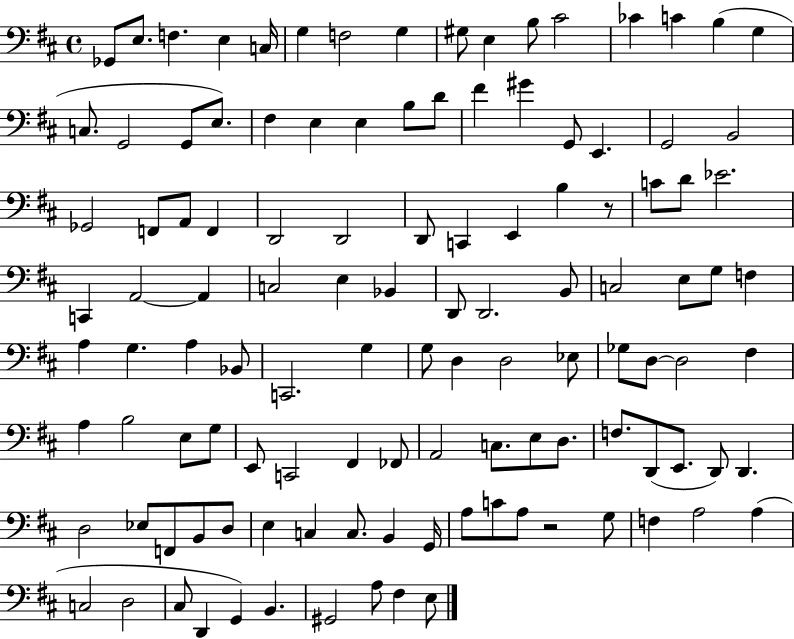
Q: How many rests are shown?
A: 2